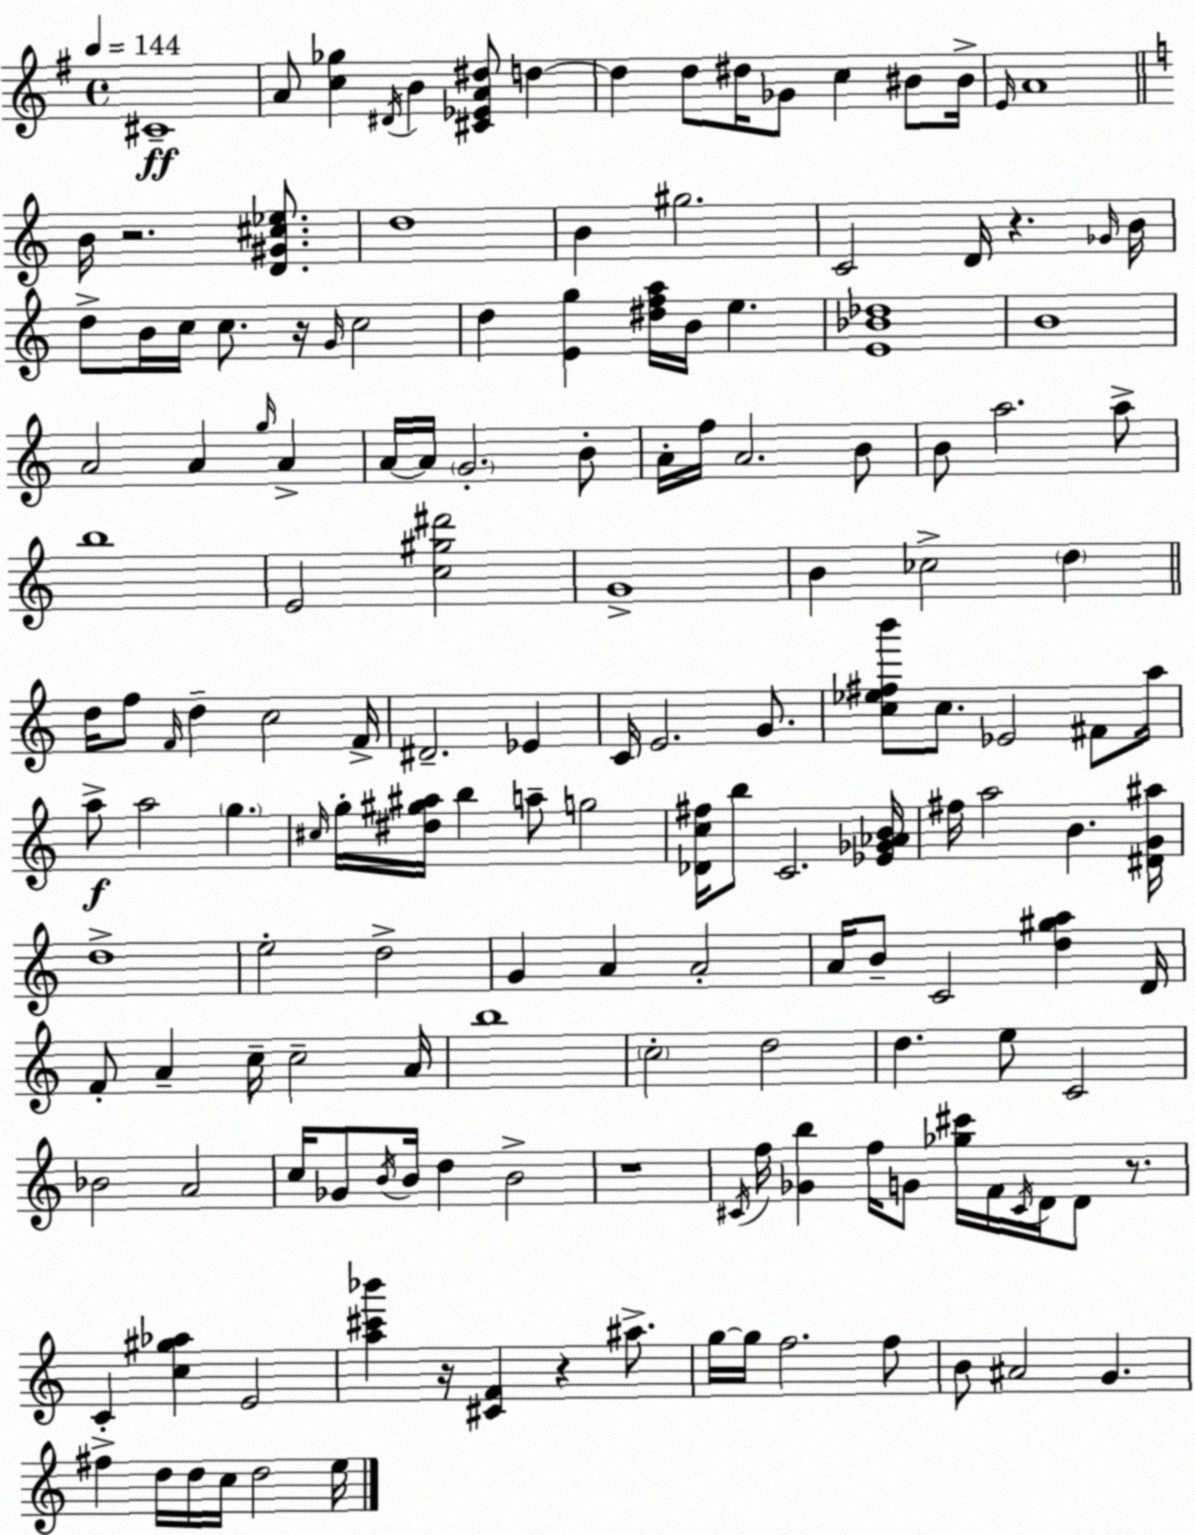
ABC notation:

X:1
T:
M:C
L:1/8
Q:1/4=144
K:G
!ff!!tenuto!^C8 | A [c_g]2 {/^D/2} B2 [^C_EA^d] =d2- | d2 d ^d/2 _G c2 ^B !accent!^B/2 | {E/2} A8 ||
K:Am
B/2 z6 [D^G^c_e]3/2 | d8 | B2 ^g6 | C4 D/2 z3 {_G/2} B/2 |
!accent!d B/2 c/2 c3/2 z/2 {G/2} c4 | d2 [Eg]2 [^dfa]/2 B/2 e3 | [E_B_d]8 | B8 |
A4 A2 {g/2} !accent!A2 | A/2- A/2 .G6 .B | .A/2 f/2 A6 B | B a6 !accent!a |
b8 | E4 [c^g^d']4 | !accent!G8 | B2 !accent!_c4 d2 ||
K:Am
d/2 f {F/2} !tenuto!d2 c4 !accent!F/2 | !tenuto!^D6 _E2 | C/2 E6 G3/2 | [c_e^fb'] c3/2 _E4 ^F a/2 |
!f!!accent!a a4 g3 | {^c/2} .g/2 [^d^g^a]/2 b2 !tenuto!=a =g4 | [_Dc^f]/2 b C6 [_E_G_AB]/2 | ^f/2 a4 B3 [^DG^a]/2 |
!accent!d8 | .e4 !accent!d4 | G2 A2 .A4 | A/2 !tenuto!B C4 [d^ga]2 D/2 |
.F !tenuto!A2 !tenuto!c/2 !tenuto!c4 A/2 | b8 | .c4 d4 | d3 e C4 |
_B4 A4 | c/2 _G {/B/2} B/2 d2 !accent!B4 | z8 | {/^C/2} f/2 [_Gb]2 f/2 =G [_g^c']/2 F/2 {/^C/2} D/2 D z3/2 |
.C2 [c^g_a]2 E4 | [a^c'_b']2 z/2 [^CF]2 z2 !accent!^a3/2 | g/2- g/2 f6 f | B ^A4 G3 |
!accent!^f2 d/2 d/2 c/2 d4 e/2 |]